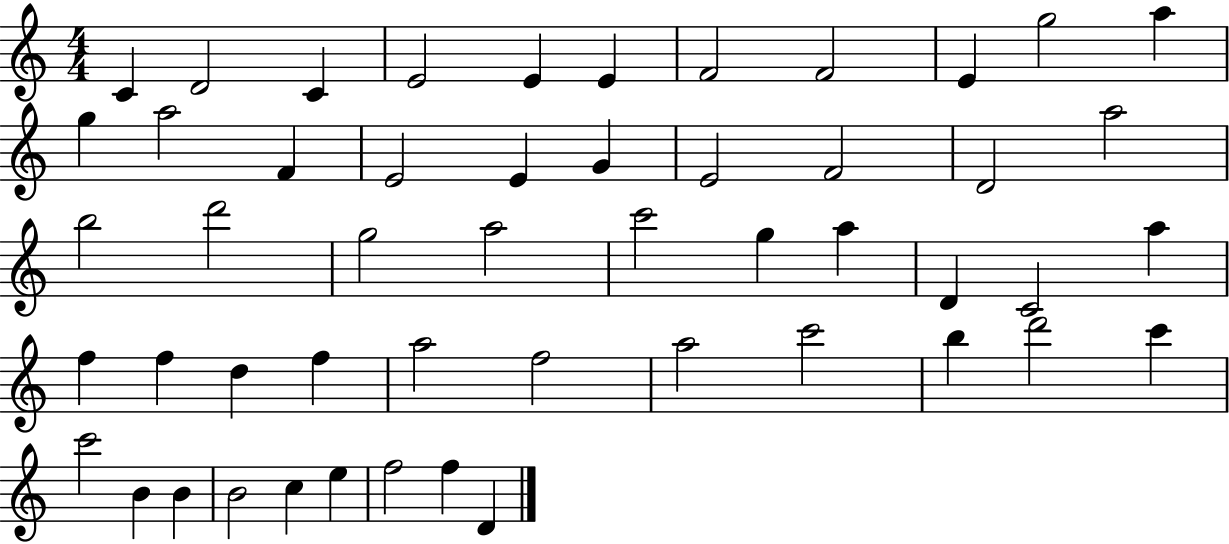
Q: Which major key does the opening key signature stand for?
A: C major